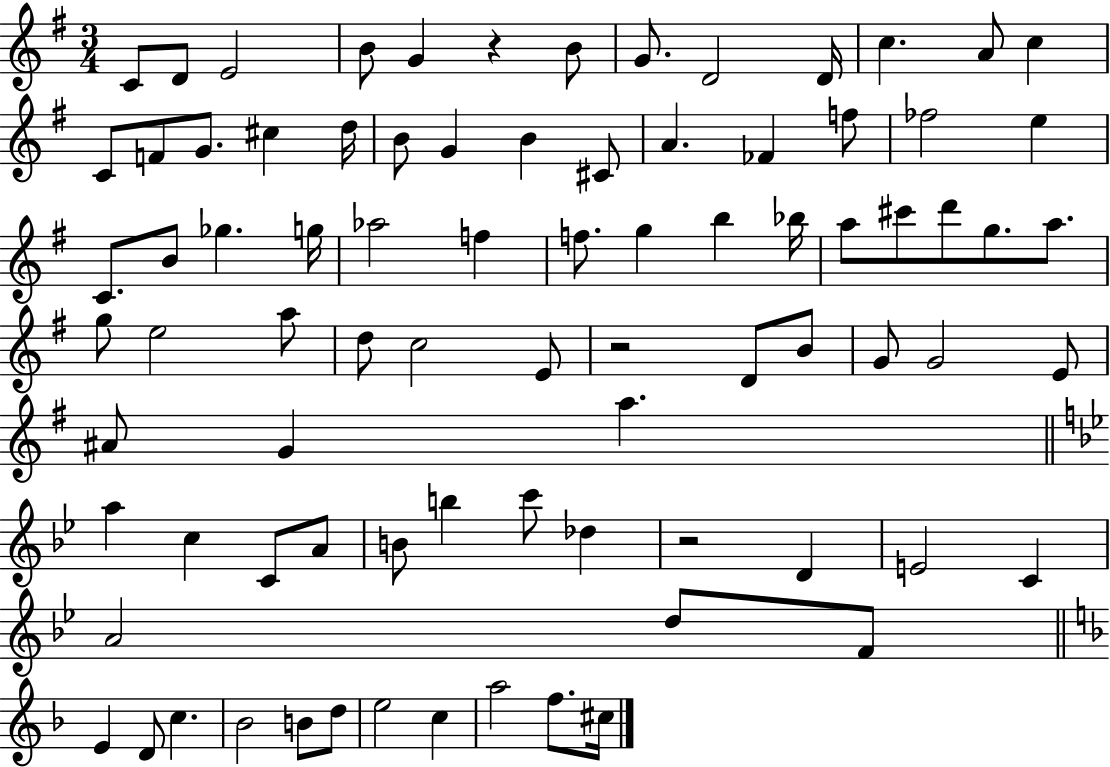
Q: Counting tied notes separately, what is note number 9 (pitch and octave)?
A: D4